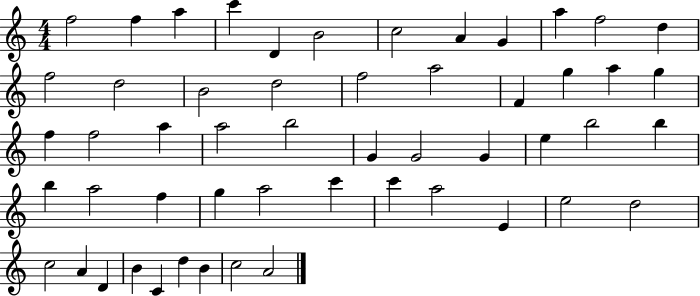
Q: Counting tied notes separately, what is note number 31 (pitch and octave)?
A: E5